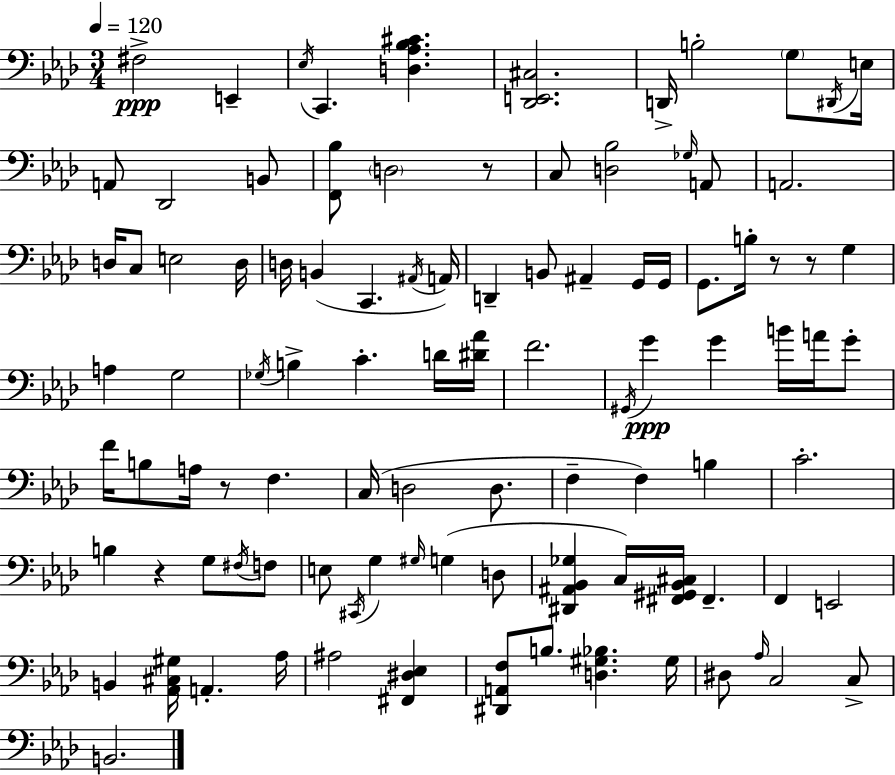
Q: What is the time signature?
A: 3/4